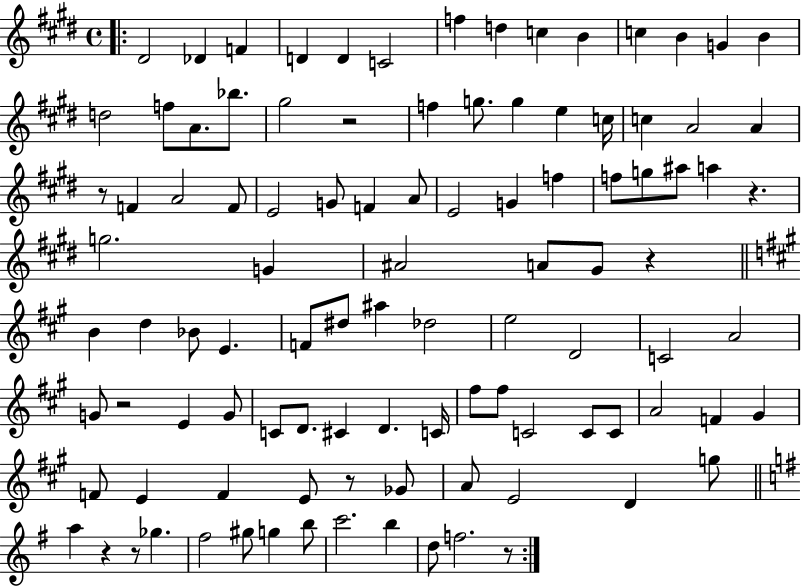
{
  \clef treble
  \time 4/4
  \defaultTimeSignature
  \key e \major
  \repeat volta 2 { \bar ".|:" dis'2 des'4 f'4 | d'4 d'4 c'2 | f''4 d''4 c''4 b'4 | c''4 b'4 g'4 b'4 | \break d''2 f''8 a'8. bes''8. | gis''2 r2 | f''4 g''8. g''4 e''4 c''16 | c''4 a'2 a'4 | \break r8 f'4 a'2 f'8 | e'2 g'8 f'4 a'8 | e'2 g'4 f''4 | f''8 g''8 ais''8 a''4 r4. | \break g''2. g'4 | ais'2 a'8 gis'8 r4 | \bar "||" \break \key a \major b'4 d''4 bes'8 e'4. | f'8 dis''8 ais''4 des''2 | e''2 d'2 | c'2 a'2 | \break g'8 r2 e'4 g'8 | c'8 d'8. cis'4 d'4. c'16 | fis''8 fis''8 c'2 c'8 c'8 | a'2 f'4 gis'4 | \break f'8 e'4 f'4 e'8 r8 ges'8 | a'8 e'2 d'4 g''8 | \bar "||" \break \key g \major a''4 r4 r8 ges''4. | fis''2 gis''8 g''4 b''8 | c'''2. b''4 | d''8 f''2. r8 | \break }
}